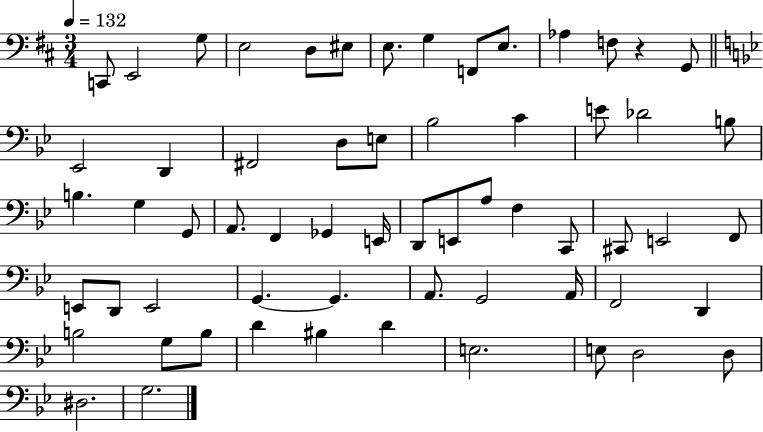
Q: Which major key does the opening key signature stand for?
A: D major